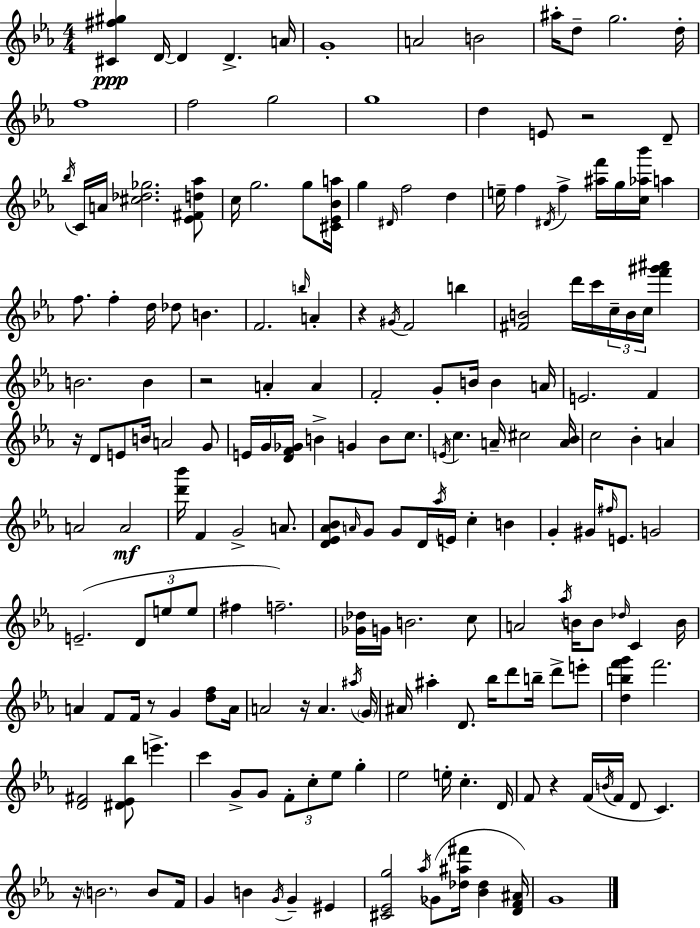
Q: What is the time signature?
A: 4/4